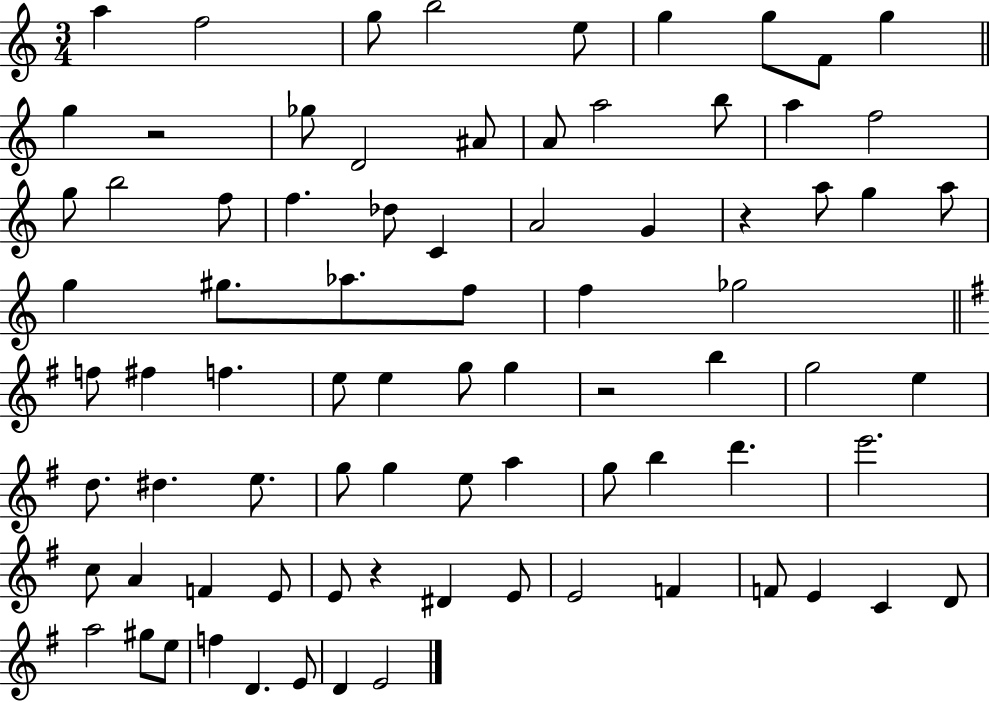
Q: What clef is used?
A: treble